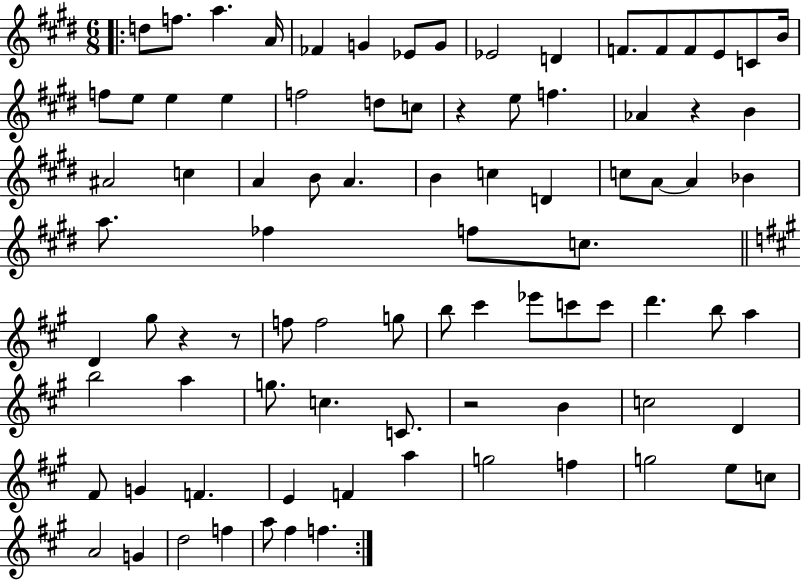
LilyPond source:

{
  \clef treble
  \numericTimeSignature
  \time 6/8
  \key e \major
  \repeat volta 2 { \bar ".|:" d''8 f''8. a''4. a'16 | fes'4 g'4 ees'8 g'8 | ees'2 d'4 | f'8. f'8 f'8 e'8 c'8 b'16 | \break f''8 e''8 e''4 e''4 | f''2 d''8 c''8 | r4 e''8 f''4. | aes'4 r4 b'4 | \break ais'2 c''4 | a'4 b'8 a'4. | b'4 c''4 d'4 | c''8 a'8~ a'4 bes'4 | \break a''8. fes''4 f''8 c''8. | \bar "||" \break \key a \major d'4 gis''8 r4 r8 | f''8 f''2 g''8 | b''8 cis'''4 ees'''8 c'''8 c'''8 | d'''4. b''8 a''4 | \break b''2 a''4 | g''8. c''4. c'8. | r2 b'4 | c''2 d'4 | \break fis'8 g'4 f'4. | e'4 f'4 a''4 | g''2 f''4 | g''2 e''8 c''8 | \break a'2 g'4 | d''2 f''4 | a''8 fis''4 f''4. | }
}